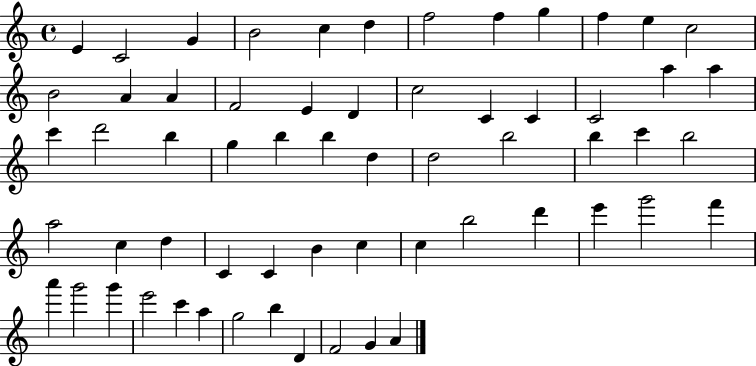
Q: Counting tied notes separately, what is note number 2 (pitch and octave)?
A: C4